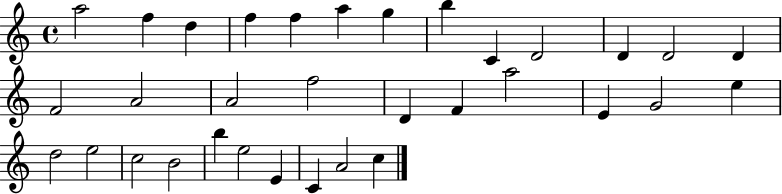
A5/h F5/q D5/q F5/q F5/q A5/q G5/q B5/q C4/q D4/h D4/q D4/h D4/q F4/h A4/h A4/h F5/h D4/q F4/q A5/h E4/q G4/h E5/q D5/h E5/h C5/h B4/h B5/q E5/h E4/q C4/q A4/h C5/q